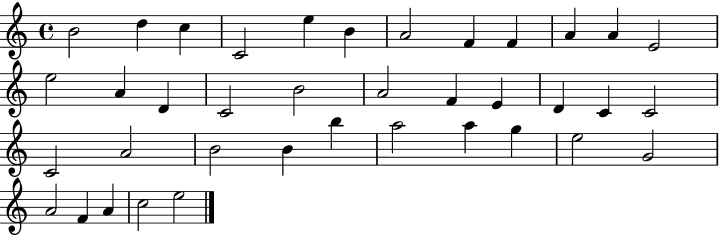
X:1
T:
M:C
L:1/8
K:C
B4 d2 c2 | C4 e2 B2 | A4 F2 F2 | A2 A2 E4 |
e4 A2 D2 | C4 B4 | A4 F2 E2 | D2 C2 C4 |
C4 A4 | B4 B2 b2 | a4 a2 g2 | e4 G4 |
A4 F2 A2 | c4 e4 |]